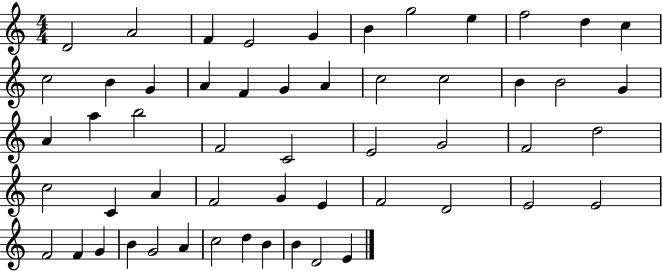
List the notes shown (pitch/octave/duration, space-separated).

D4/h A4/h F4/q E4/h G4/q B4/q G5/h E5/q F5/h D5/q C5/q C5/h B4/q G4/q A4/q F4/q G4/q A4/q C5/h C5/h B4/q B4/h G4/q A4/q A5/q B5/h F4/h C4/h E4/h G4/h F4/h D5/h C5/h C4/q A4/q F4/h G4/q E4/q F4/h D4/h E4/h E4/h F4/h F4/q G4/q B4/q G4/h A4/q C5/h D5/q B4/q B4/q D4/h E4/q